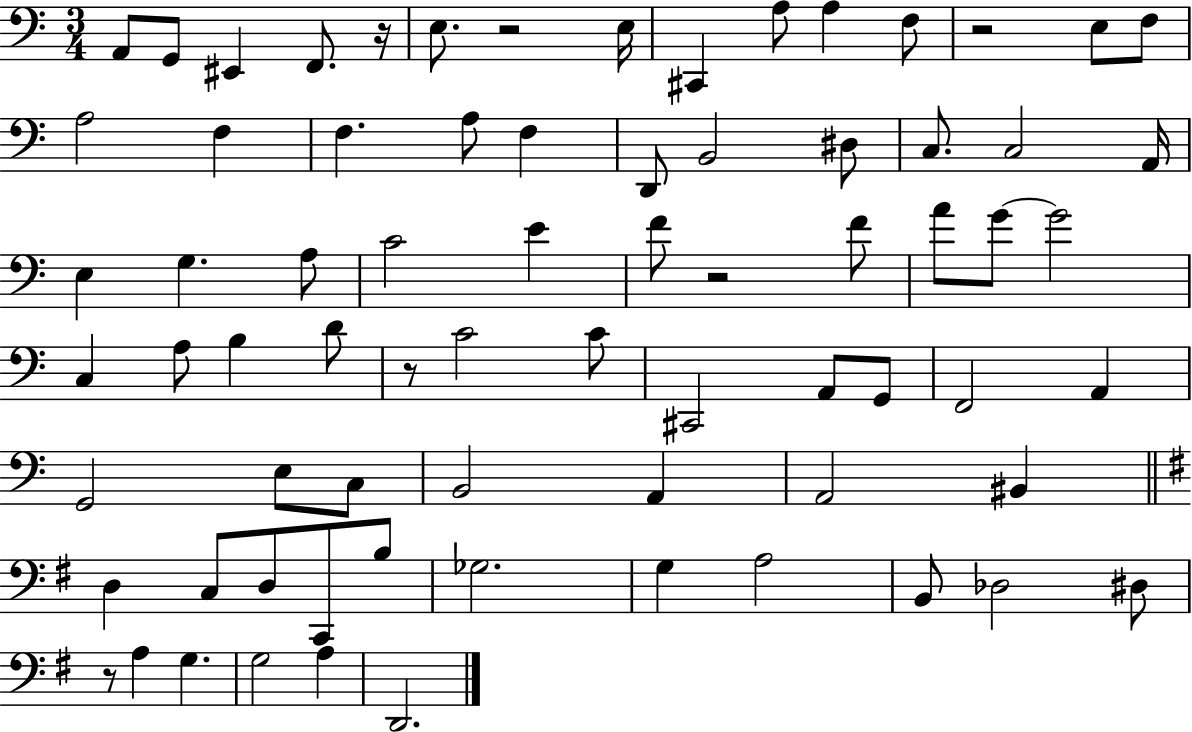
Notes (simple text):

A2/e G2/e E#2/q F2/e. R/s E3/e. R/h E3/s C#2/q A3/e A3/q F3/e R/h E3/e F3/e A3/h F3/q F3/q. A3/e F3/q D2/e B2/h D#3/e C3/e. C3/h A2/s E3/q G3/q. A3/e C4/h E4/q F4/e R/h F4/e A4/e G4/e G4/h C3/q A3/e B3/q D4/e R/e C4/h C4/e C#2/h A2/e G2/e F2/h A2/q G2/h E3/e C3/e B2/h A2/q A2/h B#2/q D3/q C3/e D3/e C2/e B3/e Gb3/h. G3/q A3/h B2/e Db3/h D#3/e R/e A3/q G3/q. G3/h A3/q D2/h.